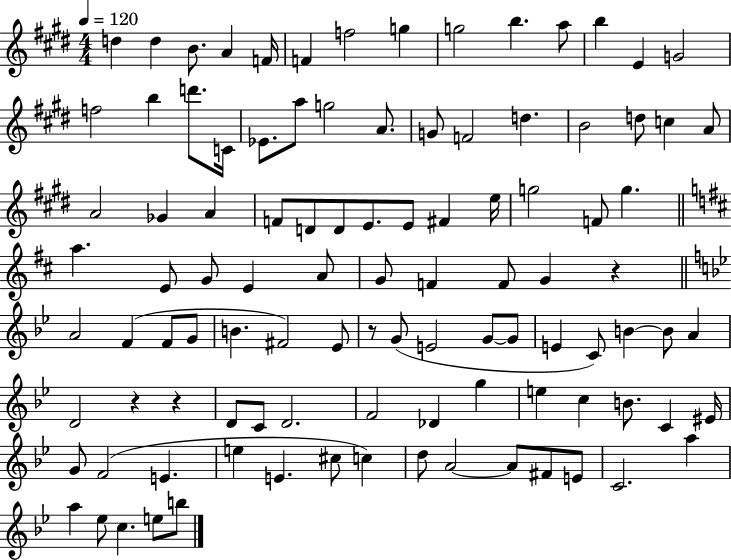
X:1
T:
M:4/4
L:1/8
Q:1/4=120
K:E
=d2 =d2 B3/2 A2 =F/2 | =F2 =f4 =g2 | =g4 b3 a | b2 E2 =G4 |
=f4 b2 =d'3/2 =C/2 | _E3/2 a =g4 A3/2 | =G =F4 =d3 | B4 =d =c2 A |
A4 _G2 A2 | =F =D =D E3/2 E ^F2 e/2 | =g4 =F =g3 ||
K:D
a3 E G E2 A | G =F2 =F G2 z2 ||
K:Bb
A4 (F2 F G | =B3 ^F4) E | z (G =E4 G- G | =E2 C) =B2- =B A2 |
D4 z2 z2 | D C D6 | F4 _D2 g2 | =e2 c2 =B3/2 C2 ^E/2 |
G (F4 =E3 | =e2 =E3 ^c =c2) | d A4- A ^F =E | C6 a2 |
a2 e c3 =e =b |]